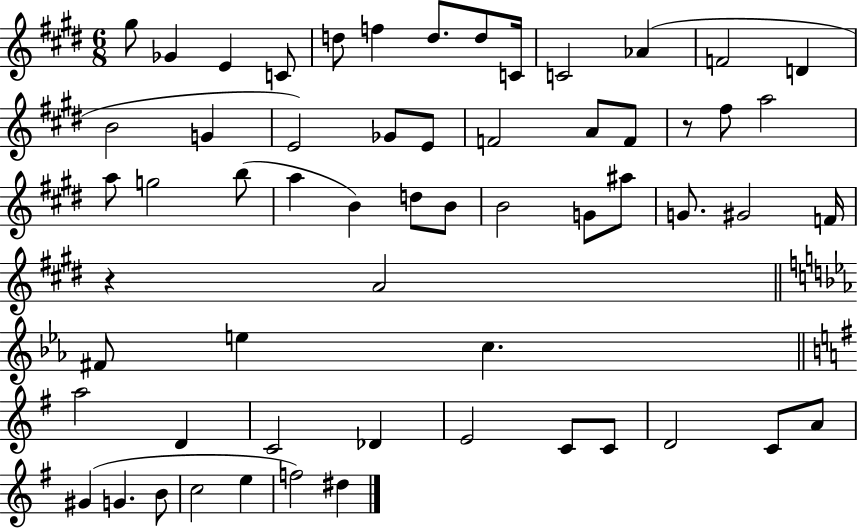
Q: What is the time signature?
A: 6/8